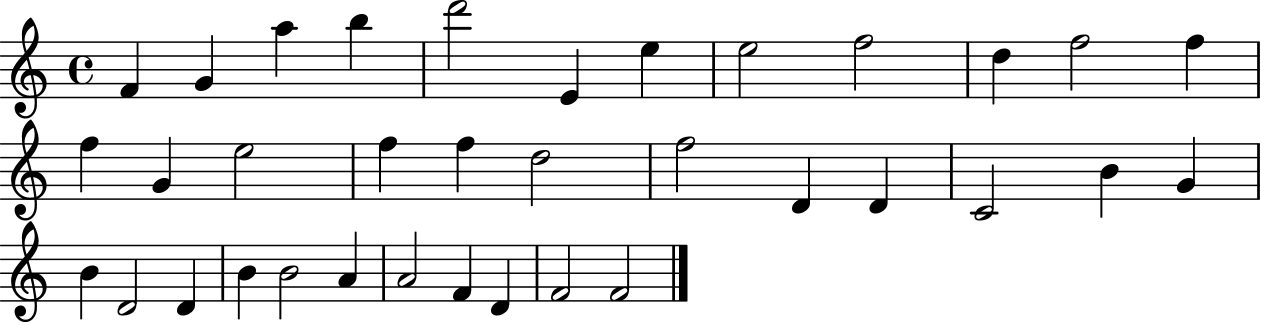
{
  \clef treble
  \time 4/4
  \defaultTimeSignature
  \key c \major
  f'4 g'4 a''4 b''4 | d'''2 e'4 e''4 | e''2 f''2 | d''4 f''2 f''4 | \break f''4 g'4 e''2 | f''4 f''4 d''2 | f''2 d'4 d'4 | c'2 b'4 g'4 | \break b'4 d'2 d'4 | b'4 b'2 a'4 | a'2 f'4 d'4 | f'2 f'2 | \break \bar "|."
}